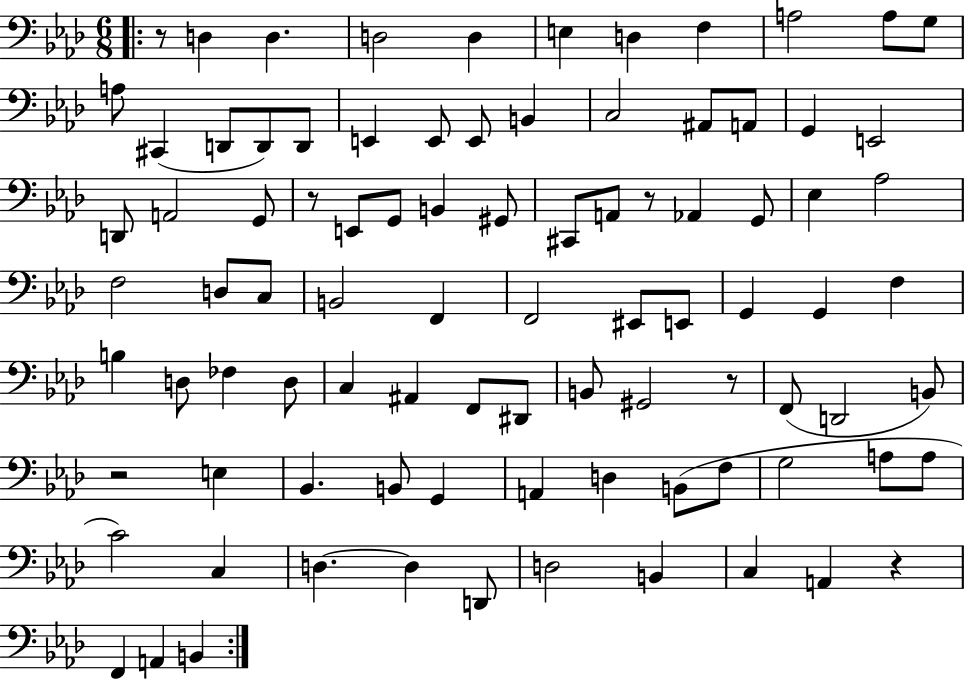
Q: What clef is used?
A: bass